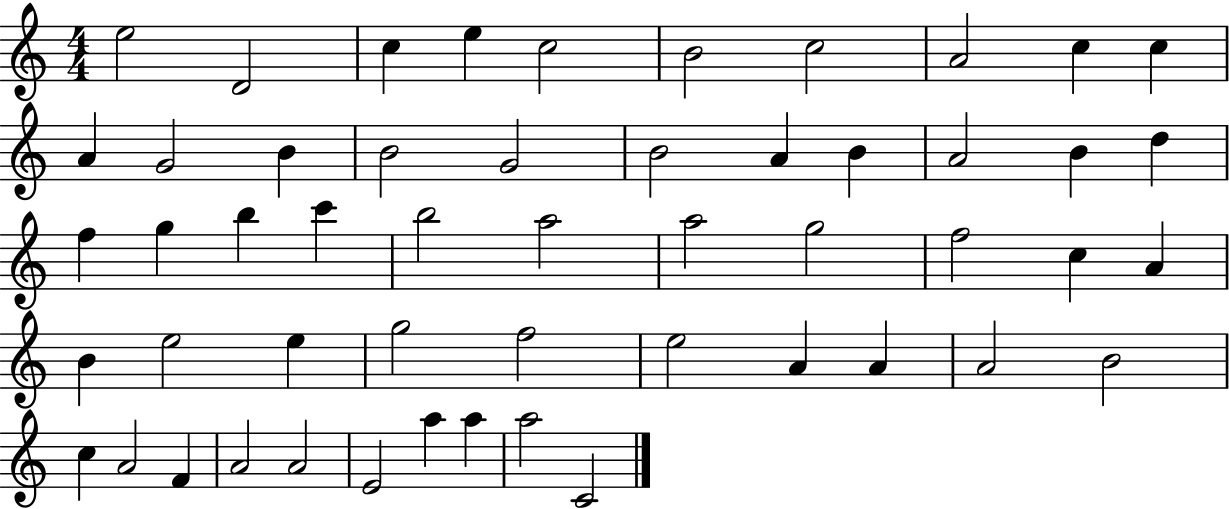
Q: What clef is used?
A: treble